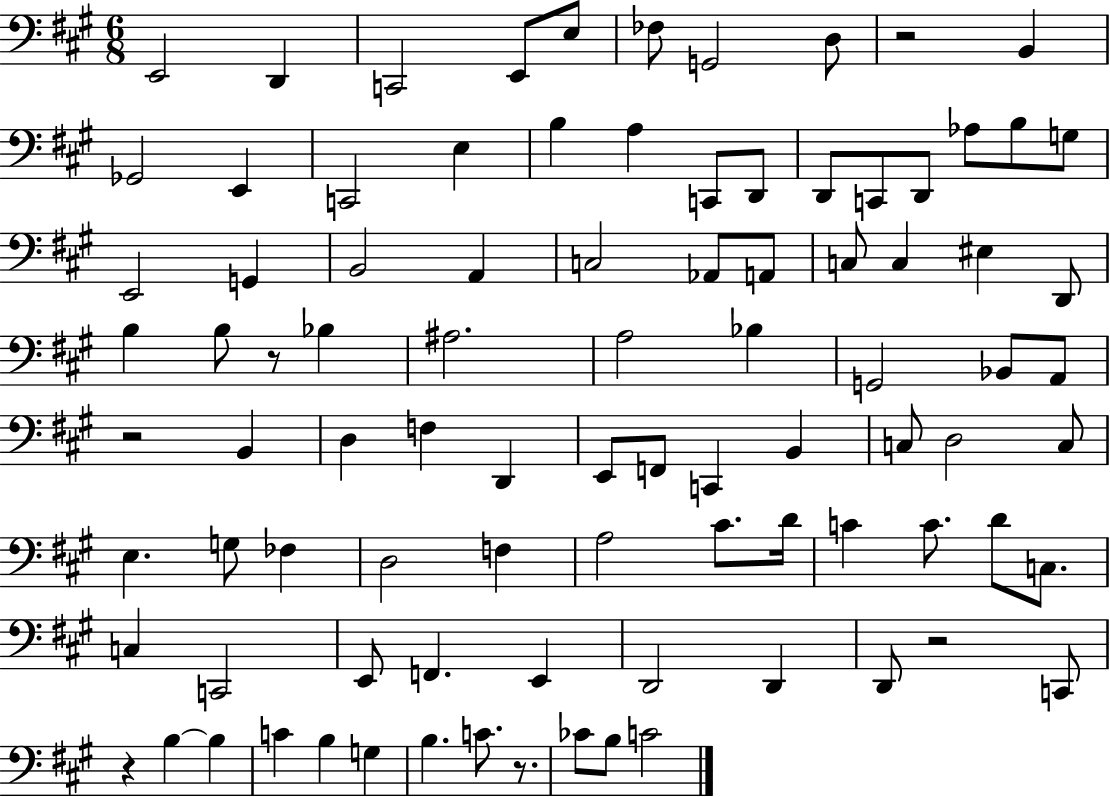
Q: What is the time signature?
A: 6/8